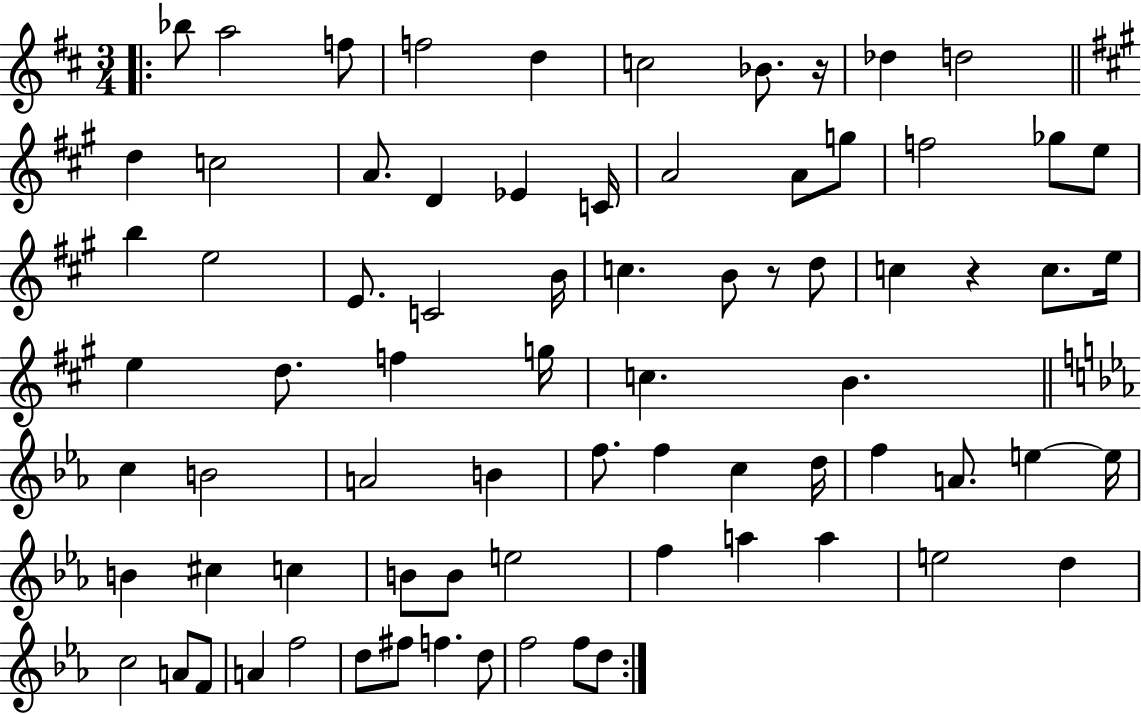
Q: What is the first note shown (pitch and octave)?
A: Bb5